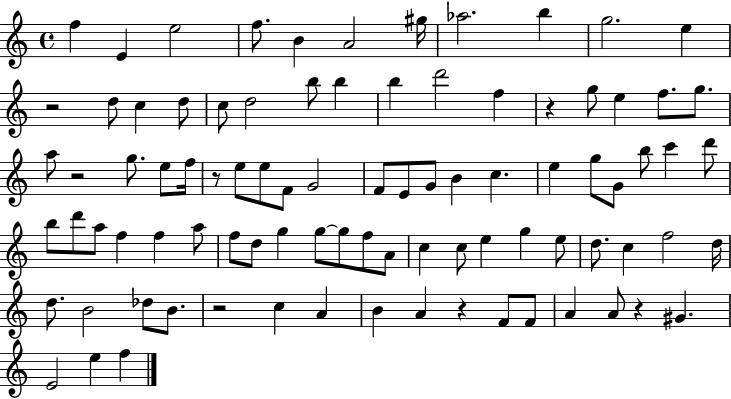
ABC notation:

X:1
T:
M:C
L:1/8
K:C
f2 E2 e4 | f3/2 B2 A4 ^g/2 | _a6 b2 | g6 e2 |
z4 d c2 d | c d4 b b2 | b2 d'4 f2 | z2 g e2 f3/2 g3/2 |
a z4 g3/2 e f/2 | z e e F G4 | F E G B2 c3 | e2 g G b c'2 d' |
b d' a f2 f2 a | f d g2 g- g f A | c2 c e2 g2 e | d3/2 c2 f4 d/2 |
d3/2 B4 _d B3/2 | z4 c2 A2 | B2 A2 z2 F F | A2 A z2 ^G3 |
E4 e2 f2 |]